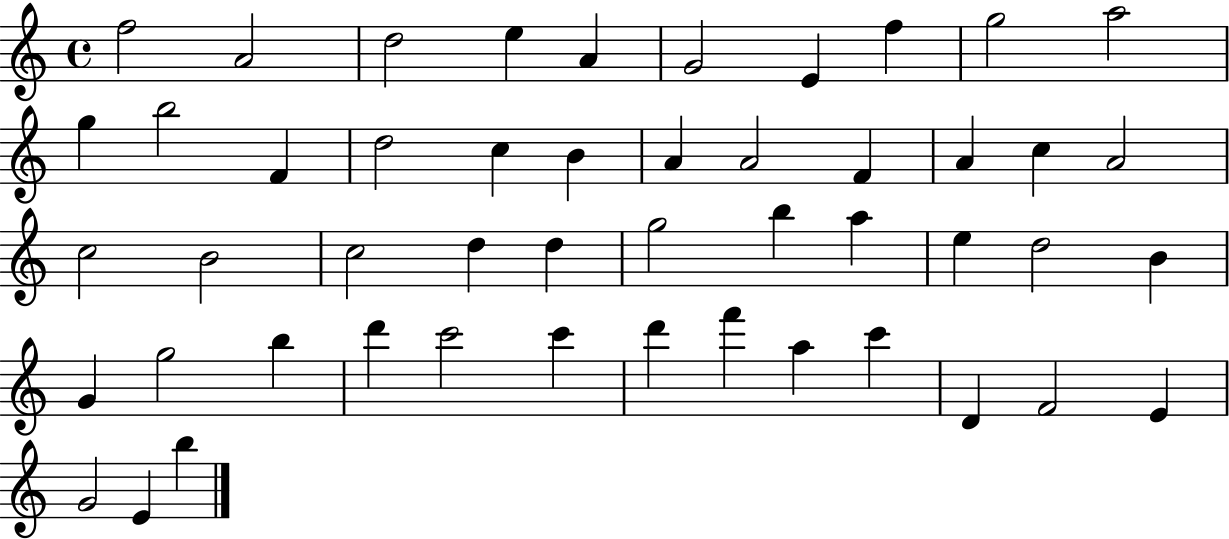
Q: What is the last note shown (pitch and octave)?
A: B5